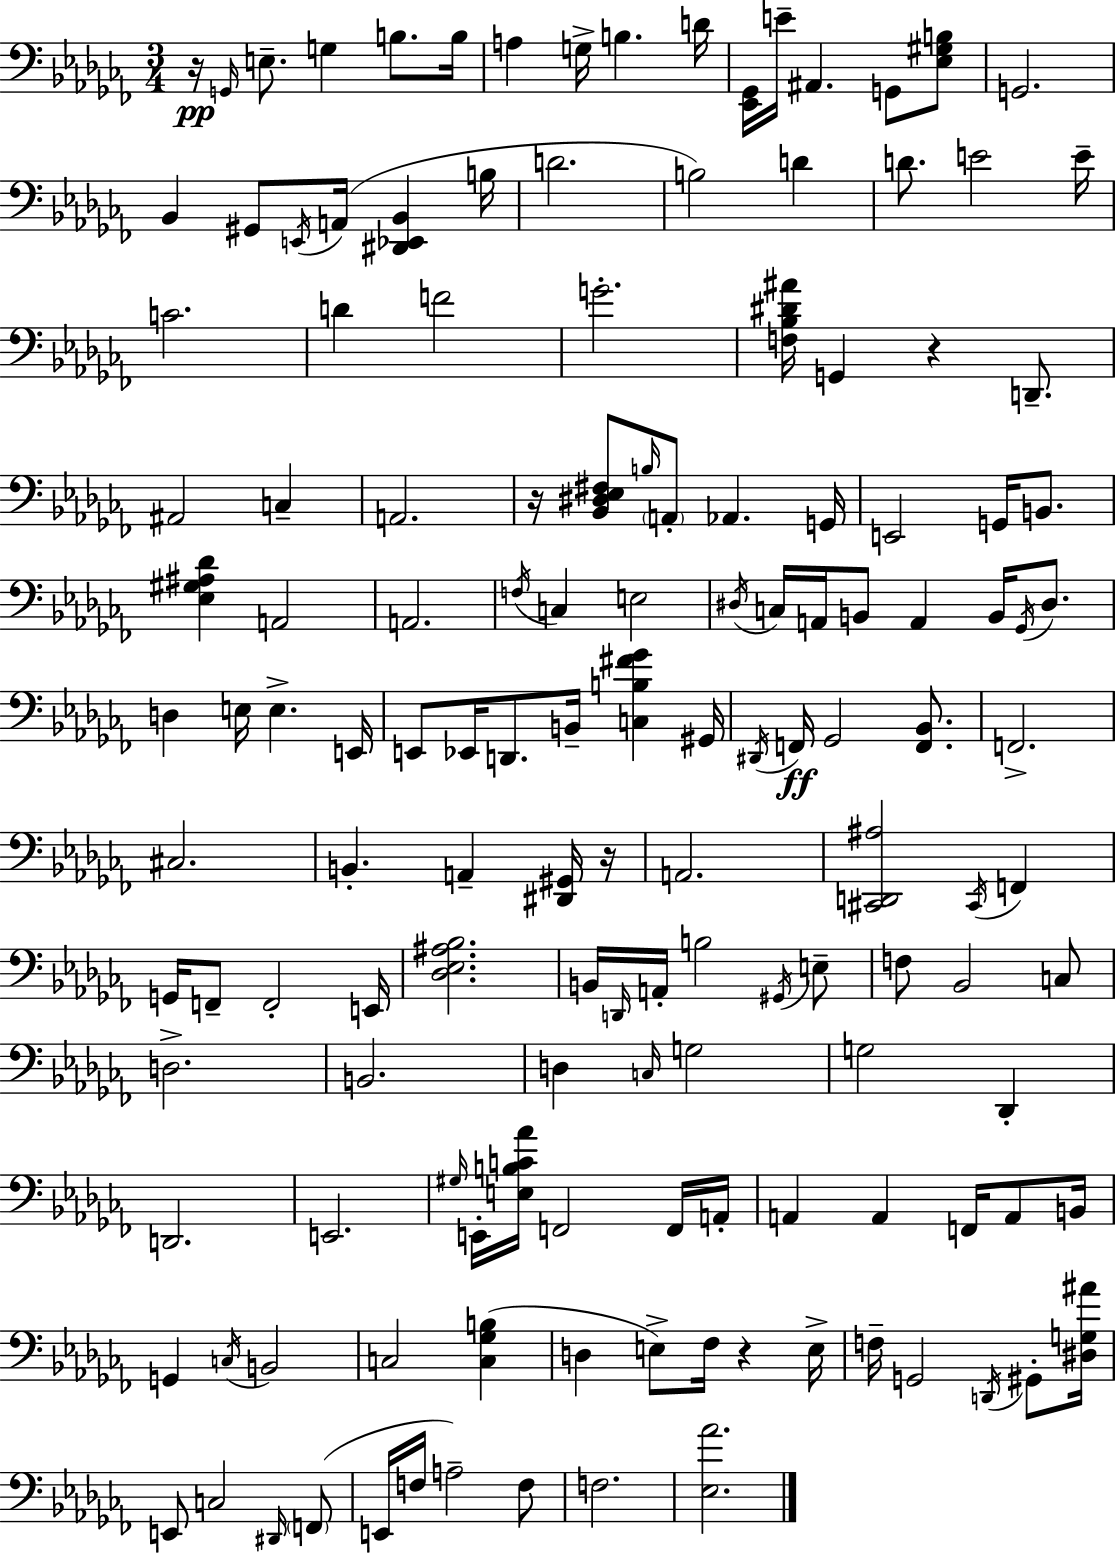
R/s {G2/s} E3/e. G3/q B3/e. B3/s A3/q G3/s B3/q. D4/s [Eb2,Gb2]/s E4/s A#2/q. G2/e [Eb3,G#3,B3]/e G2/h. Bb2/q G#2/e {E2/s} A2/s [D#2,Eb2,Bb2]/q B3/s D4/h. B3/h D4/q D4/e. E4/h E4/s C4/h. D4/q F4/h G4/h. [F3,Bb3,D#4,A#4]/s G2/q R/q D2/e. A#2/h C3/q A2/h. R/s [Bb2,D#3,Eb3,F#3]/e {B3/s} A2/e Ab2/q. G2/s E2/h G2/s B2/e. [Eb3,G#3,A#3,Db4]/q A2/h A2/h. {F3/s} C3/q E3/h {D#3/s} C3/s A2/s B2/e A2/q B2/s {Gb2/s} D#3/e. D3/q E3/s E3/q. E2/s E2/e Eb2/s D2/e. B2/s [C3,B3,F#4,Gb4]/q G#2/s {D#2/s} F2/s Gb2/h [F2,Bb2]/e. F2/h. C#3/h. B2/q. A2/q [D#2,G#2]/s R/s A2/h. [C#2,D2,A#3]/h {C#2/s} F2/q G2/s F2/e F2/h E2/s [Db3,Eb3,A#3,Bb3]/h. B2/s {D2/s} A2/s B3/h {G#2/s} E3/e F3/e Bb2/h C3/e D3/h. B2/h. D3/q {C3/s} G3/h G3/h Db2/q D2/h. E2/h. {G#3/s} E2/s [E3,B3,C4,Ab4]/s F2/h F2/s A2/s A2/q A2/q F2/s A2/e B2/s G2/q {C3/s} B2/h C3/h [C3,Gb3,B3]/q D3/q E3/e Fb3/s R/q E3/s F3/s G2/h {D2/s} G#2/e [D#3,G3,A#4]/s E2/e C3/h {D#2/s} F2/e E2/s F3/s A3/h F3/e F3/h. [Eb3,Ab4]/h.